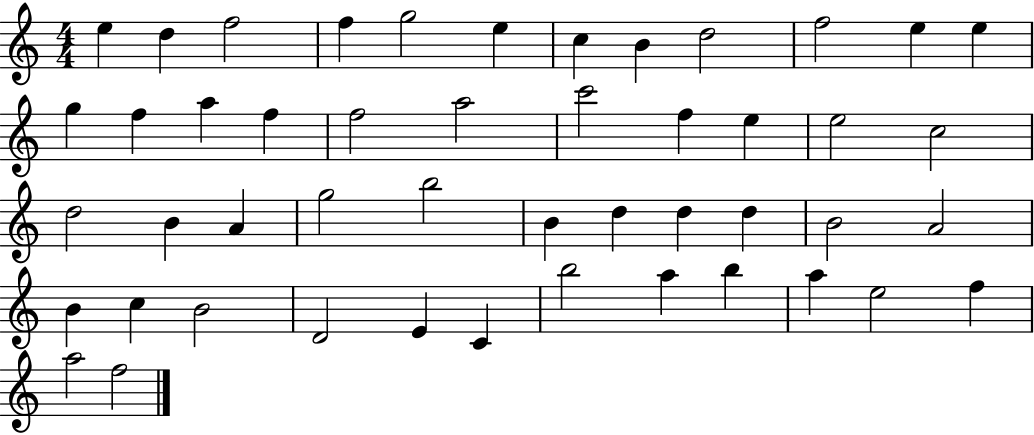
E5/q D5/q F5/h F5/q G5/h E5/q C5/q B4/q D5/h F5/h E5/q E5/q G5/q F5/q A5/q F5/q F5/h A5/h C6/h F5/q E5/q E5/h C5/h D5/h B4/q A4/q G5/h B5/h B4/q D5/q D5/q D5/q B4/h A4/h B4/q C5/q B4/h D4/h E4/q C4/q B5/h A5/q B5/q A5/q E5/h F5/q A5/h F5/h